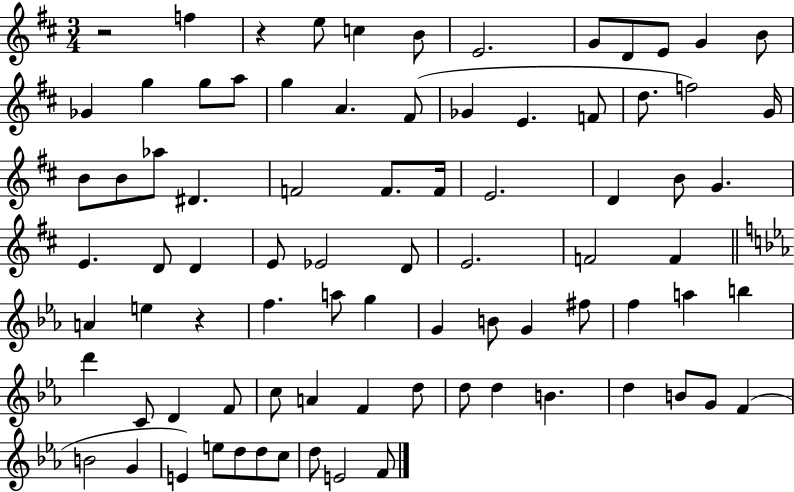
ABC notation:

X:1
T:
M:3/4
L:1/8
K:D
z4 =f2 | z2 e =c2 B | E6 | G D E G2 B |
_G2 =g2 =g a | g2 A3 (F | _G2 E3 =F | d3/2 =f4) G/2 |
B B _a ^D3 | =F4 =F3/2 =F/2 | E6 | D2 B G3 |
E3 D D2 | E _E4 D | E6 | =F4 =F2 ||
K:Eb
=A2 =e2 z2 | f3 =a g2 | G2 =B G2 ^f | f2 =a2 =b2 |
d'2 C D2 F | c =A2 F2 d | d d2 =B3 | d2 =B G (F2 |
=B4 G2 | =E2) =e d d c | d =E4 F |]